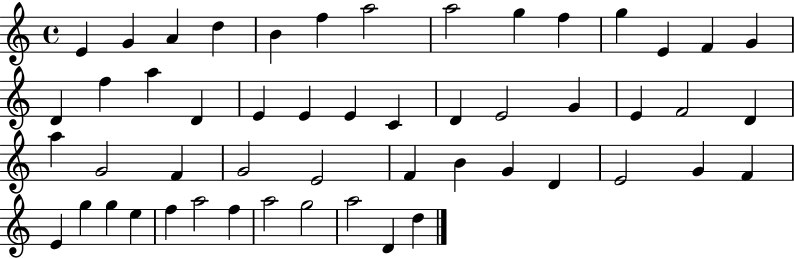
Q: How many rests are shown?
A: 0